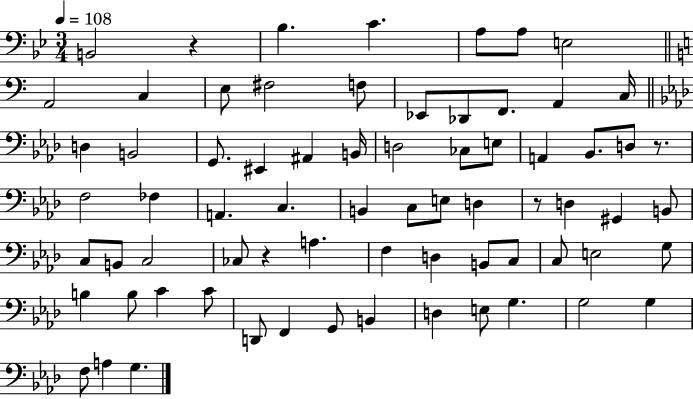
B2/h R/q Bb3/q. C4/q. A3/e A3/e E3/h A2/h C3/q E3/e F#3/h F3/e Eb2/e Db2/e F2/e. A2/q C3/s D3/q B2/h G2/e. E#2/q A#2/q B2/s D3/h Cb3/e E3/e A2/q Bb2/e. D3/e R/e. F3/h Fb3/q A2/q. C3/q. B2/q C3/e E3/e D3/q R/e D3/q G#2/q B2/e C3/e B2/e C3/h Cb3/e R/q A3/q. F3/q D3/q B2/e C3/e C3/e E3/h G3/e B3/q B3/e C4/q C4/e D2/e F2/q G2/e B2/q D3/q E3/e G3/q. G3/h G3/q F3/e A3/q G3/q.